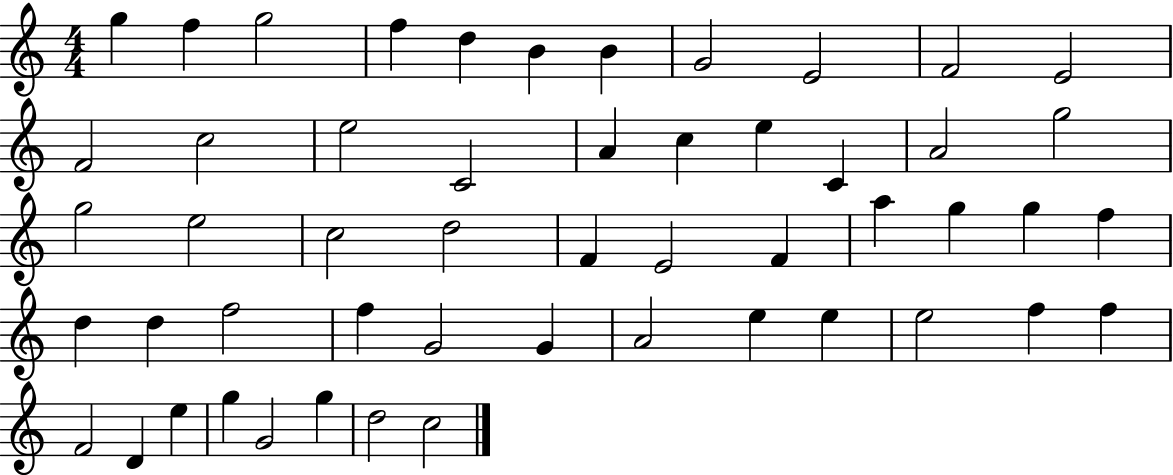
G5/q F5/q G5/h F5/q D5/q B4/q B4/q G4/h E4/h F4/h E4/h F4/h C5/h E5/h C4/h A4/q C5/q E5/q C4/q A4/h G5/h G5/h E5/h C5/h D5/h F4/q E4/h F4/q A5/q G5/q G5/q F5/q D5/q D5/q F5/h F5/q G4/h G4/q A4/h E5/q E5/q E5/h F5/q F5/q F4/h D4/q E5/q G5/q G4/h G5/q D5/h C5/h